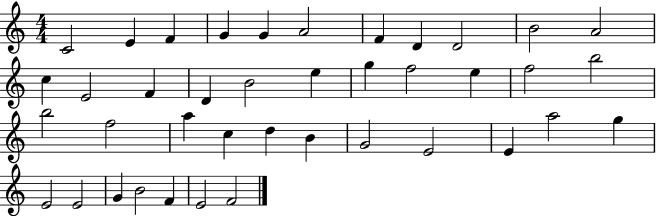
{
  \clef treble
  \numericTimeSignature
  \time 4/4
  \key c \major
  c'2 e'4 f'4 | g'4 g'4 a'2 | f'4 d'4 d'2 | b'2 a'2 | \break c''4 e'2 f'4 | d'4 b'2 e''4 | g''4 f''2 e''4 | f''2 b''2 | \break b''2 f''2 | a''4 c''4 d''4 b'4 | g'2 e'2 | e'4 a''2 g''4 | \break e'2 e'2 | g'4 b'2 f'4 | e'2 f'2 | \bar "|."
}